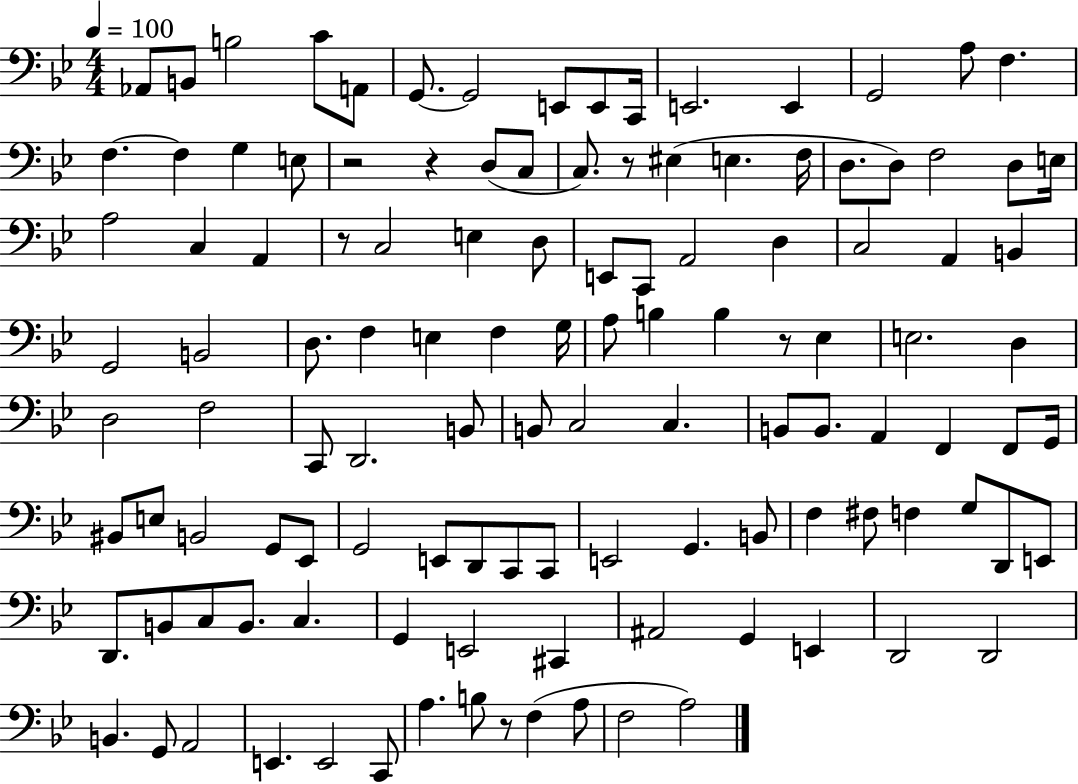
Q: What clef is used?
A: bass